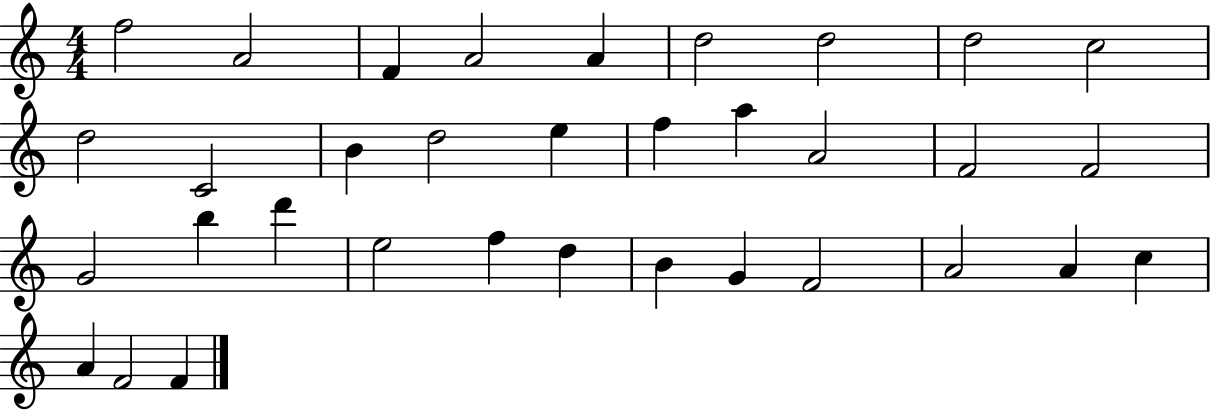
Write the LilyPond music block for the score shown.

{
  \clef treble
  \numericTimeSignature
  \time 4/4
  \key c \major
  f''2 a'2 | f'4 a'2 a'4 | d''2 d''2 | d''2 c''2 | \break d''2 c'2 | b'4 d''2 e''4 | f''4 a''4 a'2 | f'2 f'2 | \break g'2 b''4 d'''4 | e''2 f''4 d''4 | b'4 g'4 f'2 | a'2 a'4 c''4 | \break a'4 f'2 f'4 | \bar "|."
}